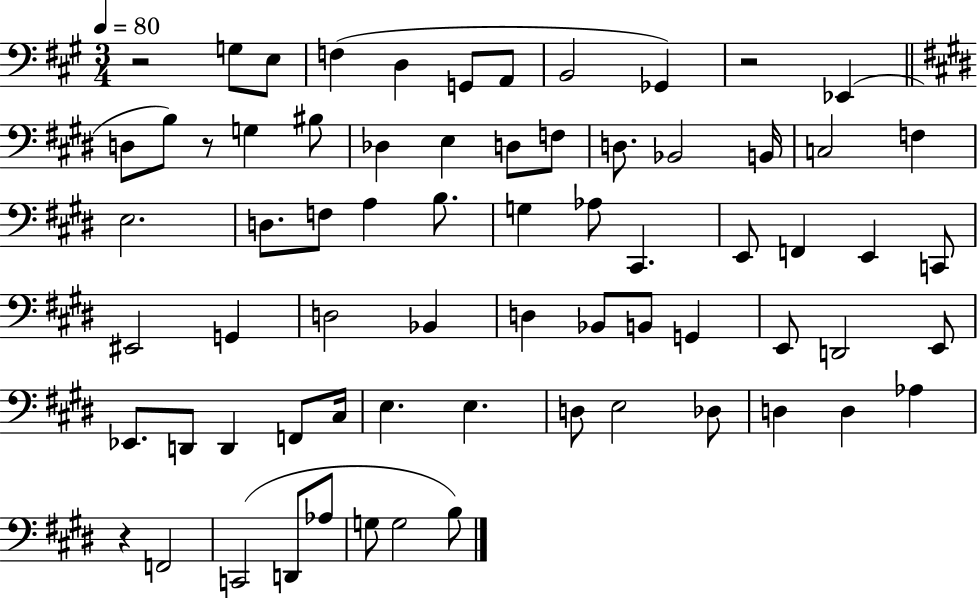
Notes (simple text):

R/h G3/e E3/e F3/q D3/q G2/e A2/e B2/h Gb2/q R/h Eb2/q D3/e B3/e R/e G3/q B#3/e Db3/q E3/q D3/e F3/e D3/e. Bb2/h B2/s C3/h F3/q E3/h. D3/e. F3/e A3/q B3/e. G3/q Ab3/e C#2/q. E2/e F2/q E2/q C2/e E#2/h G2/q D3/h Bb2/q D3/q Bb2/e B2/e G2/q E2/e D2/h E2/e Eb2/e. D2/e D2/q F2/e C#3/s E3/q. E3/q. D3/e E3/h Db3/e D3/q D3/q Ab3/q R/q F2/h C2/h D2/e Ab3/e G3/e G3/h B3/e